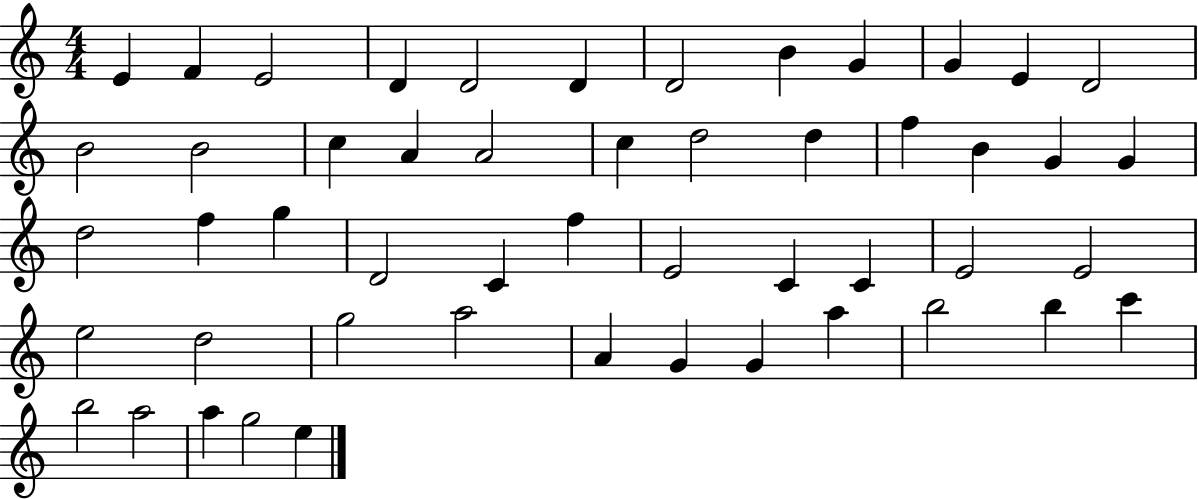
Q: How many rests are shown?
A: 0